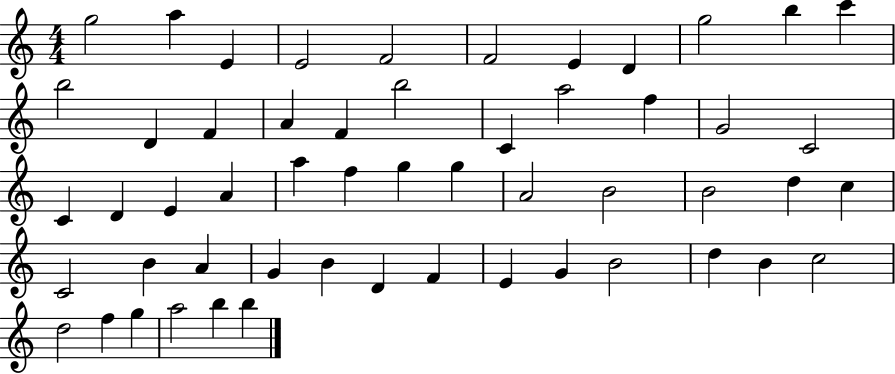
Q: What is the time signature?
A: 4/4